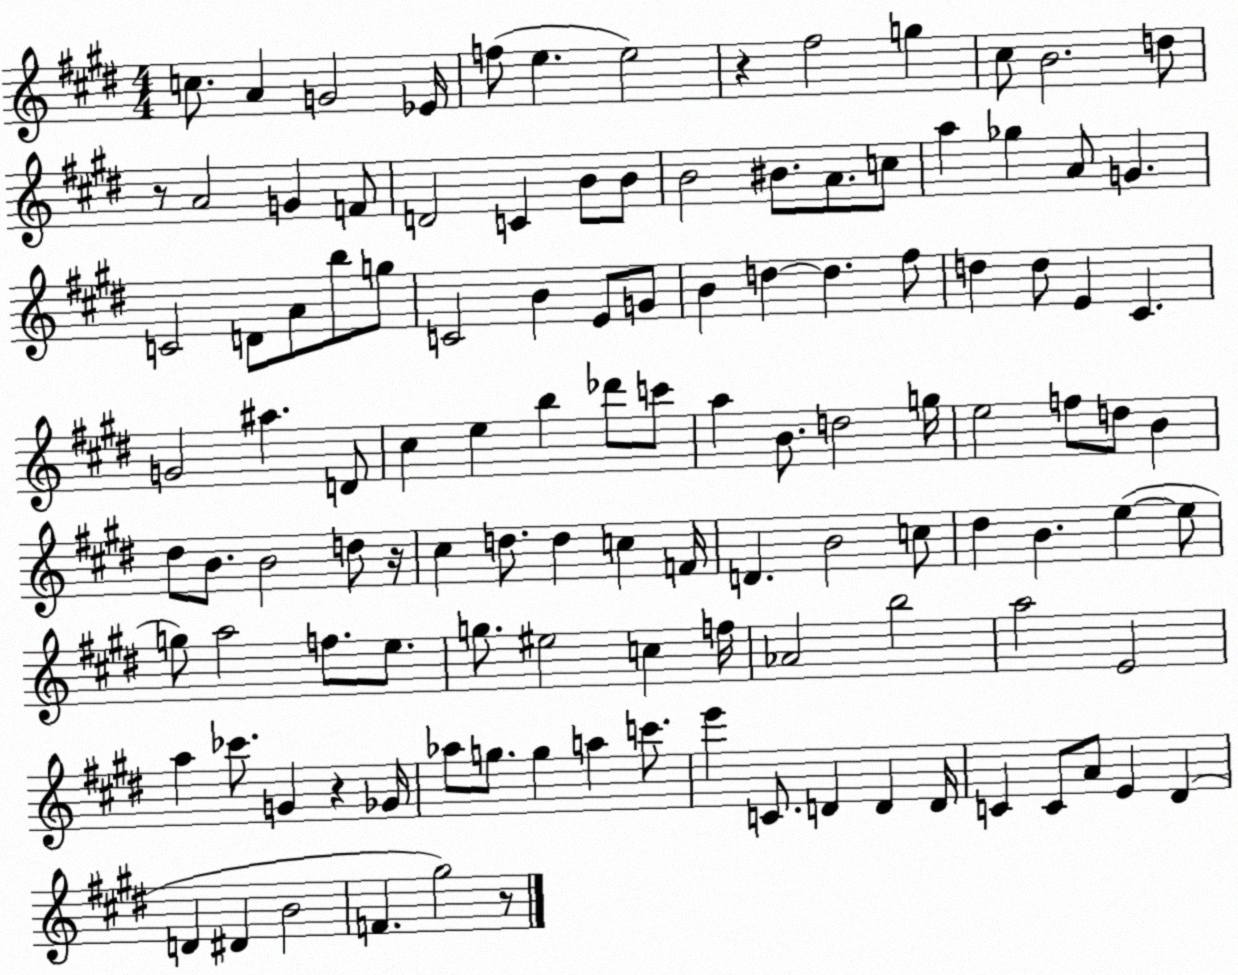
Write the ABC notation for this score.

X:1
T:
M:4/4
L:1/8
K:E
=c3/2 A2 =G4 _E/2 | (=f e3 e4) | z2 f4 =g2 | c B6 =d |
z A4 =G2 =F | =D4 =C2 B B | B4 ^B3/2 A3/2 =c | a2 _g2 A =G3 |
=C4 =D A b =g | =C4 B2 E =G | B2 =d2- =d3 f | =d2 =d E2 C3 |
=G4 ^a3 =D | c2 e2 b2 _d' =c' | a2 B3/2 =d4 =g/2 | e4 =f =d B2 |
d B3/2 B4 =d z/2 | c2 =d3/2 =d2 =c2 =F/2 | =D3 B4 =c | d2 B3 (e2- e |
=g) a4 =f3/2 e3/2 | =g3/2 ^e4 =c2 =f/2 | _A4 b4 | a4 E4 |
a2 _c'3/2 =G2 z2 _G/2 | _a =g3/2 =g2 =a2 =c'3/2 | e'2 =C3/2 =D2 =D2 =D/2 | =C2 =C A E2 (D2 |
=D2 ^D2 B4 | =F3 g4) z |]